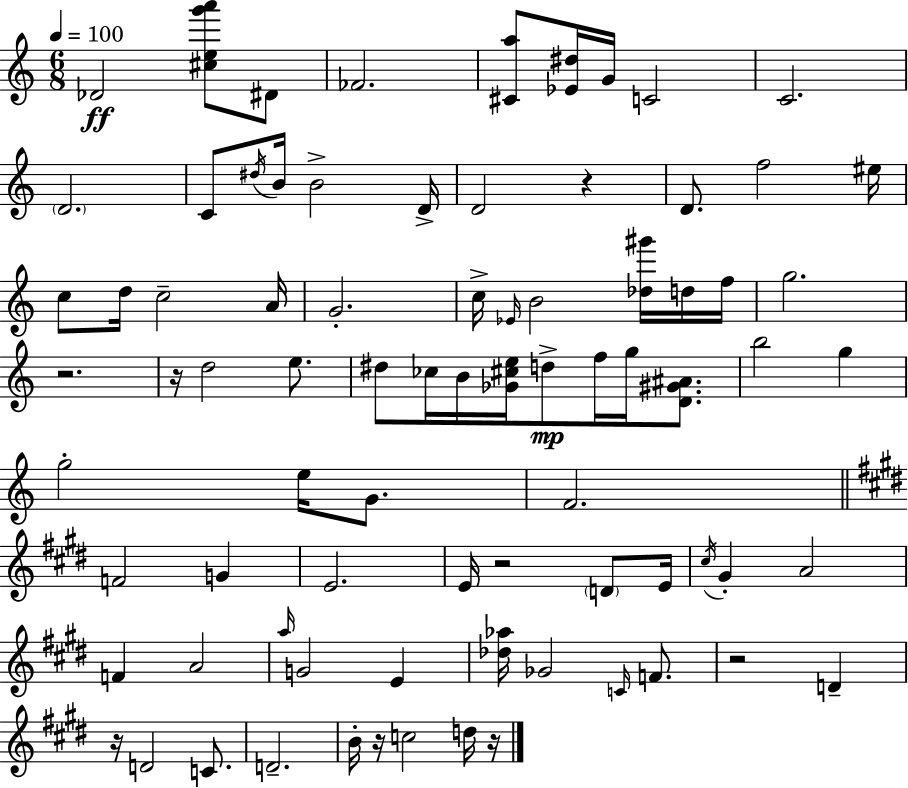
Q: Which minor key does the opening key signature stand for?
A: A minor